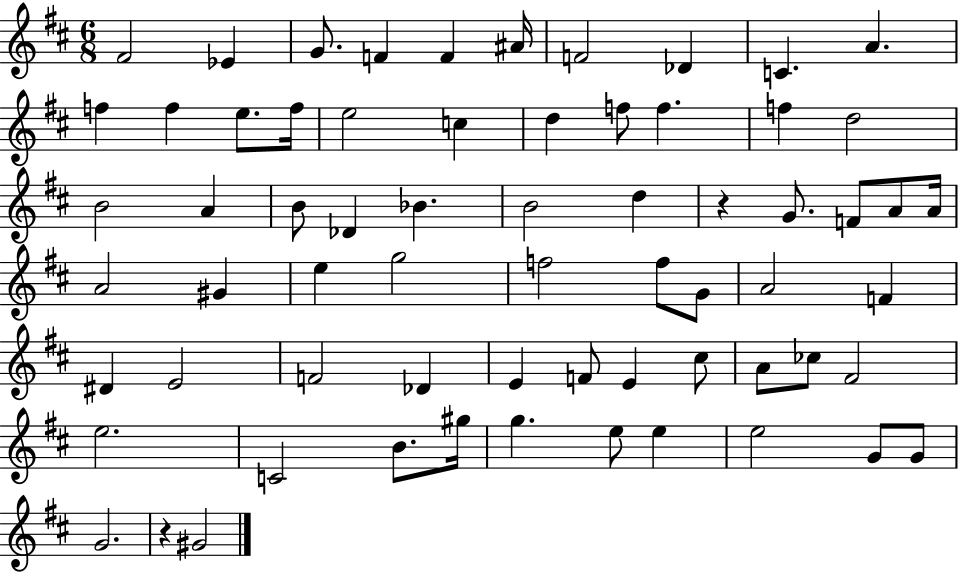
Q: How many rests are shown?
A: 2